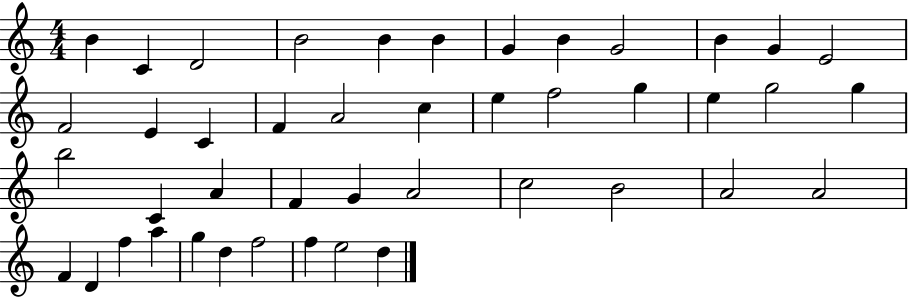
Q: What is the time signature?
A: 4/4